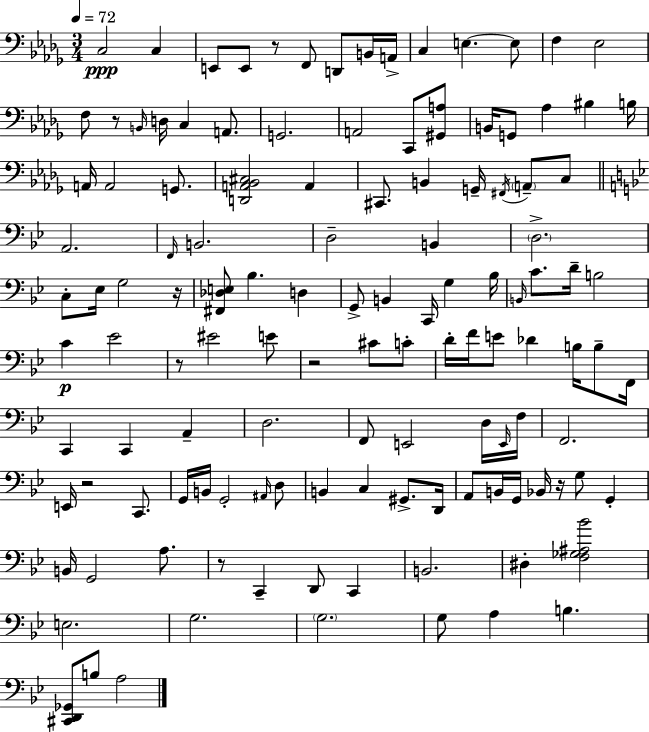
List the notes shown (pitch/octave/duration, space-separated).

C3/h C3/q E2/e E2/e R/e F2/e D2/e B2/s A2/s C3/q E3/q. E3/e F3/q Eb3/h F3/e R/e {B2/s} D3/s C3/q A2/e. G2/h. A2/h C2/e [G#2,A3]/e B2/s G2/e Ab3/q B#3/q B3/s A2/s A2/h G2/e. [D2,A2,Bb2,C#3]/h A2/q C#2/e. B2/q G2/s {F#2/s} A2/e C3/e A2/h. {F2/s} B2/h. D3/h B2/q D3/h. C3/e Eb3/s G3/h R/s [F#2,Db3,E3]/e Bb3/q. D3/q G2/e B2/q C2/s G3/q Bb3/s {B2/s} C4/e. D4/s B3/h C4/q Eb4/h R/e E#4/h E4/e R/h C#4/e C4/e D4/s F4/s E4/e Db4/q B3/s B3/e F2/s C2/q C2/q A2/q D3/h. F2/e E2/h D3/s {E2/s} F3/s F2/h. E2/s R/h C2/e. G2/s B2/s G2/h {A#2/s} D3/e B2/q C3/q G#2/e. D2/s A2/e B2/s G2/s Bb2/s R/s G3/e G2/q B2/s G2/h A3/e. R/e C2/q D2/e C2/q B2/h. D#3/q [F3,Gb3,A#3,Bb4]/h E3/h. G3/h. G3/h. G3/e A3/q B3/q. [C#2,D2,Gb2]/e B3/e A3/h